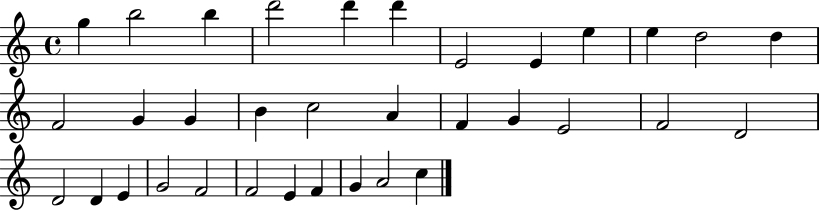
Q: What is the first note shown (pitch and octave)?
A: G5